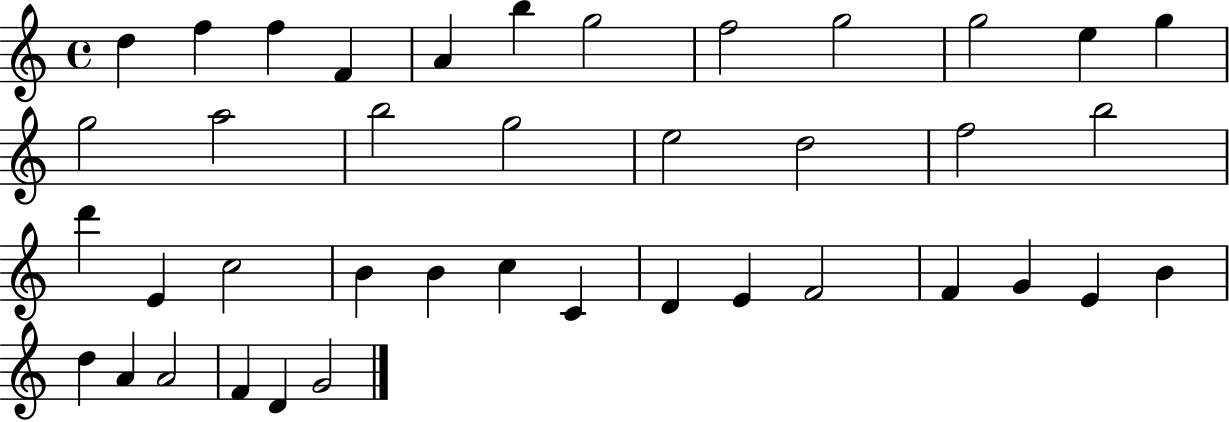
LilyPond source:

{
  \clef treble
  \time 4/4
  \defaultTimeSignature
  \key c \major
  d''4 f''4 f''4 f'4 | a'4 b''4 g''2 | f''2 g''2 | g''2 e''4 g''4 | \break g''2 a''2 | b''2 g''2 | e''2 d''2 | f''2 b''2 | \break d'''4 e'4 c''2 | b'4 b'4 c''4 c'4 | d'4 e'4 f'2 | f'4 g'4 e'4 b'4 | \break d''4 a'4 a'2 | f'4 d'4 g'2 | \bar "|."
}